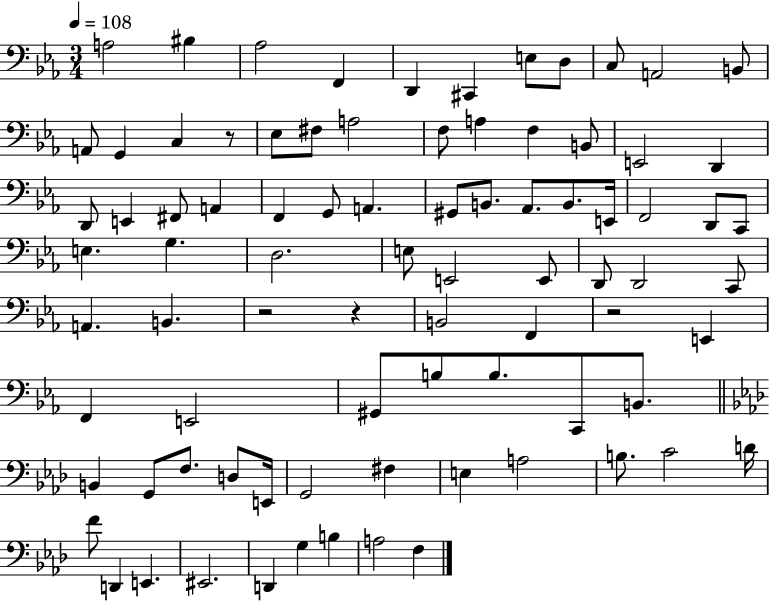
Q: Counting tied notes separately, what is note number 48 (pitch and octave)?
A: A2